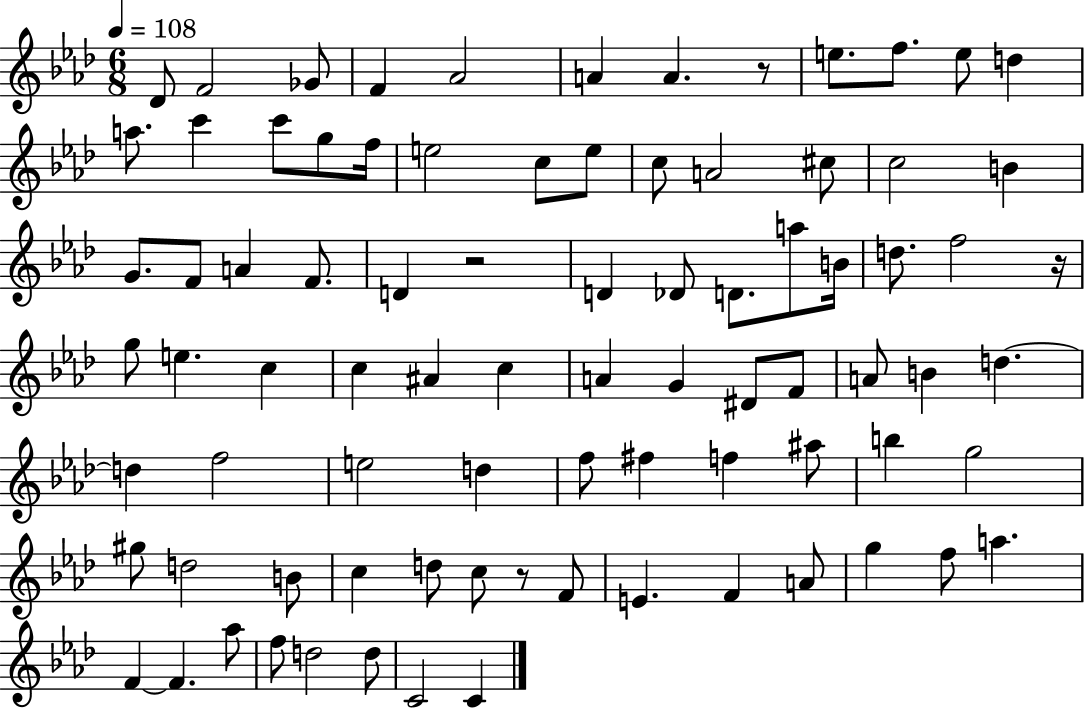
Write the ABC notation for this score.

X:1
T:
M:6/8
L:1/8
Q:1/4=108
K:Ab
D F4 _G | F2 A4 | =A2 =A3 z | =e3/2 f3/2 =e =d2 |
=a3/2 c'2 c' g f/2 | =e4 c =e | c =A4 ^c | c4 =B2 |
G3/2 F =A2 F3/2 | =D2 z4 | =D2 _D =D3/2 =a =B/2 | =d3/2 f4 z/2 |
g =e3 c2 | c2 ^A2 c2 | =A2 G2 ^D F | =A =B2 =d3- |
=d2 f4 | =e4 =d2 | f ^f2 =f2 ^a | =b2 g4 |
^g =d4 =B | c2 =d c z F | =E3 F2 =A | g2 f =a3 |
F2- F3 a | f =d4 =d | C4 C2 |]